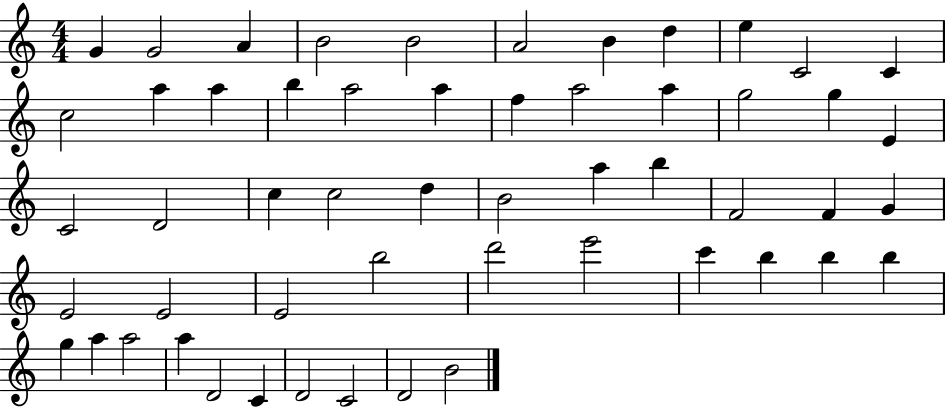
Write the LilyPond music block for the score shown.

{
  \clef treble
  \numericTimeSignature
  \time 4/4
  \key c \major
  g'4 g'2 a'4 | b'2 b'2 | a'2 b'4 d''4 | e''4 c'2 c'4 | \break c''2 a''4 a''4 | b''4 a''2 a''4 | f''4 a''2 a''4 | g''2 g''4 e'4 | \break c'2 d'2 | c''4 c''2 d''4 | b'2 a''4 b''4 | f'2 f'4 g'4 | \break e'2 e'2 | e'2 b''2 | d'''2 e'''2 | c'''4 b''4 b''4 b''4 | \break g''4 a''4 a''2 | a''4 d'2 c'4 | d'2 c'2 | d'2 b'2 | \break \bar "|."
}